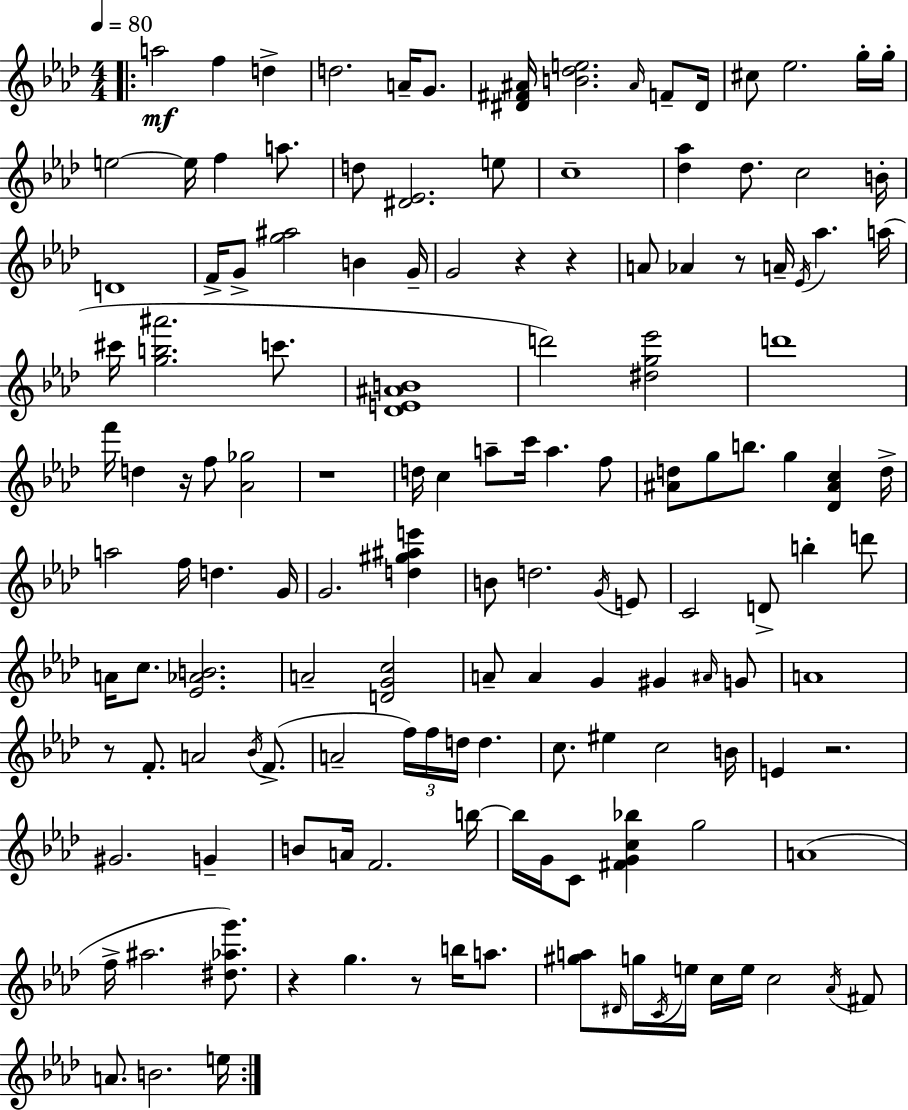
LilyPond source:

{
  \clef treble
  \numericTimeSignature
  \time 4/4
  \key aes \major
  \tempo 4 = 80
  \repeat volta 2 { \bar ".|:" a''2\mf f''4 d''4-> | d''2. a'16-- g'8. | <dis' fis' ais'>16 <b' des'' e''>2. \grace { ais'16 } f'8-- dis'16 | cis''8 ees''2. g''16-. g''16-. | \break e''2~ e''16 f''4 a''8. | d''8 <dis' ees'>2. e''8 | c''1-- | <des'' aes''>4 des''8. c''2 b'16-. | \break d'1 | f'16-> g'8-> <g'' ais''>2 b'4 g'16-- | g'2 r4 r4 | a'8 aes'4 r8 a'16-- \acciaccatura { ees'16 } aes''4. a''16( | \break cis'''16 <g'' b'' ais'''>2. c'''8. | <des' e' ais' b'>1 | d'''2) <dis'' g'' ees'''>2 | d'''1 | \break f'''16 d''4 r16 f''8 <aes' ges''>2 | r1 | d''16 c''4 a''8-- c'''16 a''4. f''8 | <ais' d''>8 g''8 b''8. g''4 <des' ais' c''>4 d''16-> | \break a''2 f''16 d''4. g'16 | g'2. <d'' gis'' ais'' e'''>4 | b'8 d''2. \acciaccatura { g'16 } e'8 | c'2 d'8-> b''4-. d'''8 | \break a'16 c''8. <ees' aes' b'>2. | a'2-- <d' g' c''>2 | a'8-- a'4 g'4 gis'4 \grace { ais'16 } g'8 | a'1 | \break r8 f'8.-. a'2 \acciaccatura { bes'16 } f'8.->( | a'2-- \tuplet 3/2 { f''16) f''16 d''16 } d''4. | c''8. eis''4 c''2 b'16 | e'4 r2. | \break gis'2. g'4-- | b'8 a'16 f'2. b''16~ | b''16 g'16 c'8 <fis' g' c'' bes''>4 g''2 | a'1( | \break f''16-> ais''2. <dis'' aes'' g'''>8.) | r4 g''4. r8 b''16 a''8. | <gis'' a''>8 \grace { dis'16 } g''16 \acciaccatura { c'16 } e''16 c''16 e''16 c''2 \acciaccatura { aes'16 } fis'8 | a'8. b'2. e''16 | \break }
}